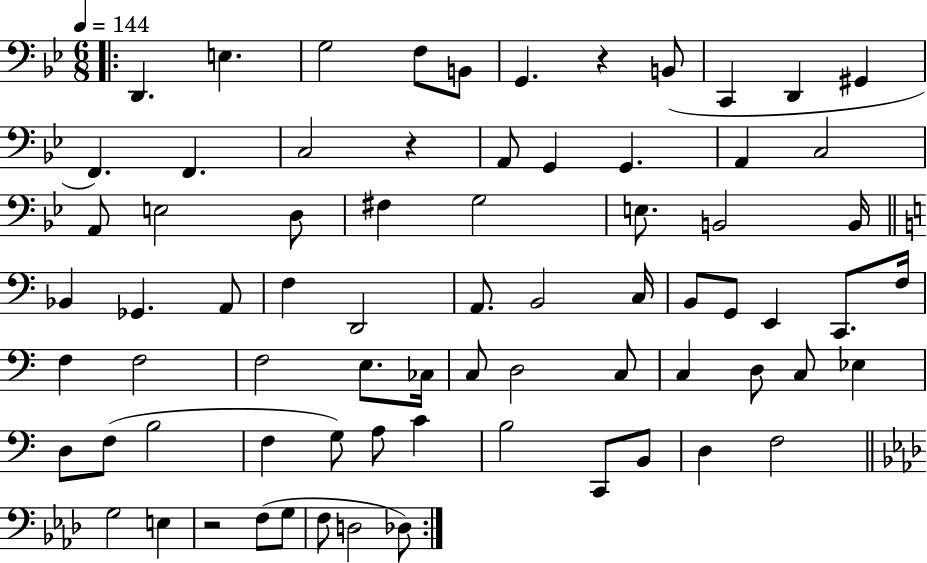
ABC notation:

X:1
T:
M:6/8
L:1/8
Q:1/4=144
K:Bb clef=bass
|: D,,3 =E,3 | G,4 F, =B,, | G,,3 z2 (=B,, | C,,2 D,,2 ^G,,2 |
F,,3) F,,3 | C,4 z2 | A,, G,,2 G,,3 | A,,2 C,4 |
A,, =E,4 D, | ^F,2 G,4 | =E,3/2 =B,,4 =B,,/2 ||
K:C clef=bass
_B,,2 _G,,3 A,, | F,2 D,,4 | A,,3/2 B,,4 C,/2 | B,, G,, E,,2 C,,3/2 F,/2 |
F,2 F,4 | F,4 E,3/2 _C,/2 | C, D,4 C, | C,2 D, C, _E,2 |
D, (F, B,4 | F,2 G,) A, C2 | B,4 C,, B,, | D,2 F,4 ||
K:Fm clef=bass
G,4 =E,2 | z4 (F, G, | F, =D,4 _D,) :|